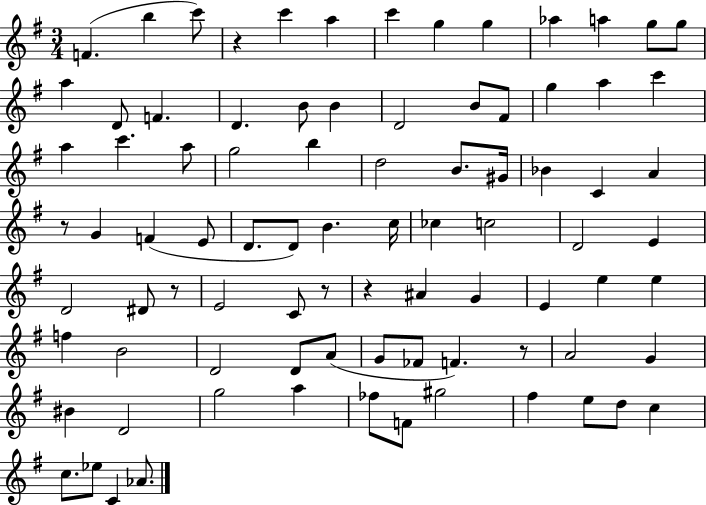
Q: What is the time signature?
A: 3/4